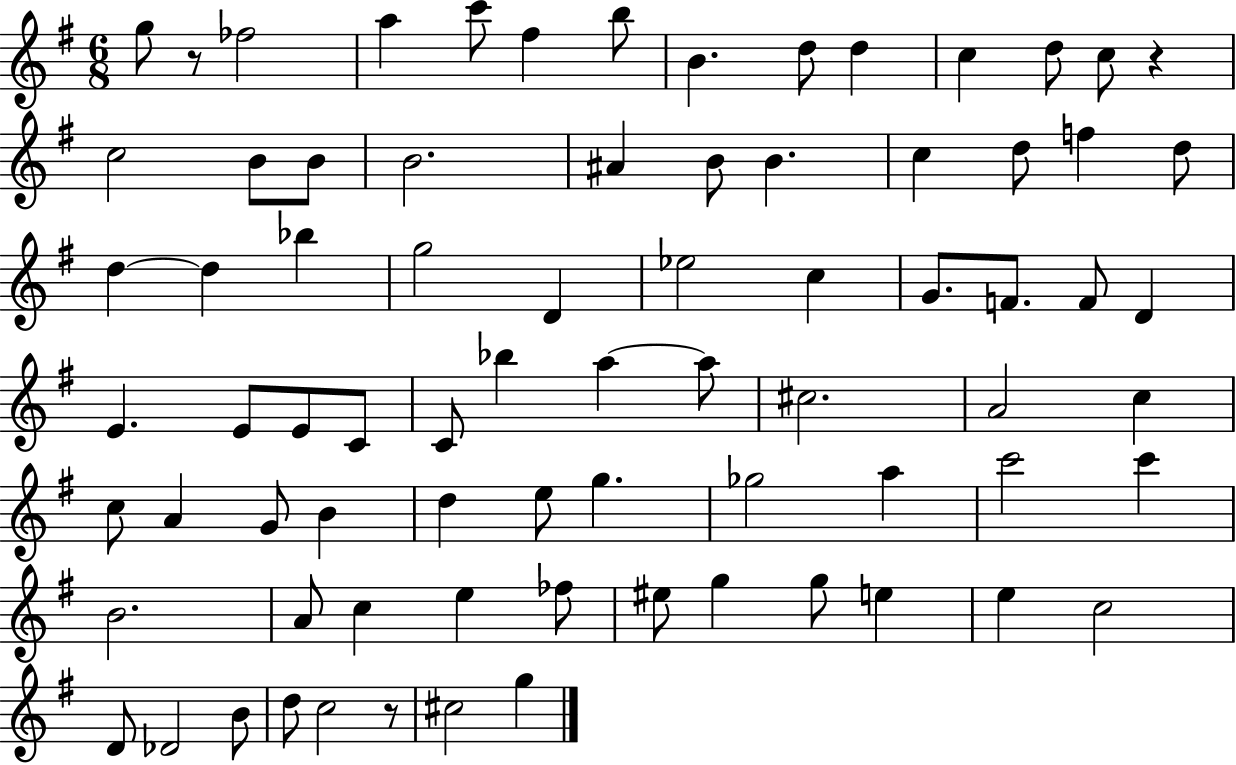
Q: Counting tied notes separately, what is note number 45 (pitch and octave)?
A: C5